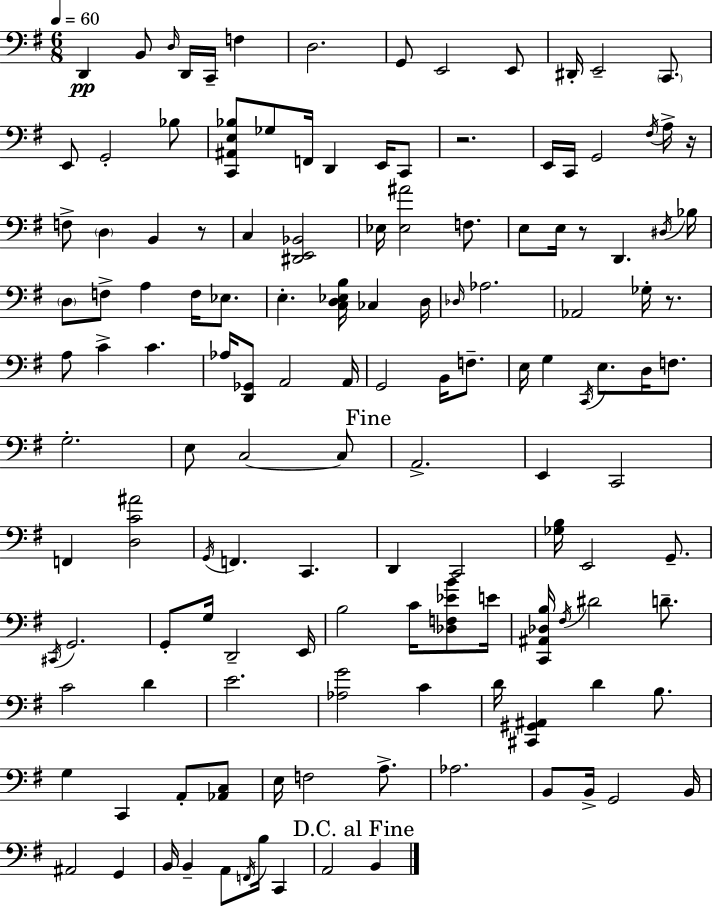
D2/q B2/e {D3/s} D2/s C2/s F3/q D3/h. G2/e E2/h E2/e D#2/s E2/h C2/e. E2/e G2/h Bb3/e [C2,A#2,E3,Bb3]/e Gb3/e F2/s D2/q E2/s C2/e R/h. E2/s C2/s G2/h {F#3/s} A3/s R/s F3/e D3/q B2/q R/e C3/q [D#2,E2,Bb2]/h Eb3/s [Eb3,A#4]/h F3/e. E3/e E3/s R/e D2/q. {D#3/s} Bb3/s D3/e F3/e A3/q F3/s Eb3/e. E3/q. [C3,D3,Eb3,B3]/s Cb3/q D3/s {Db3/s} Ab3/h. Ab2/h Gb3/s R/e. A3/e C4/q C4/q. Ab3/s [D2,Gb2]/e A2/h A2/s G2/h B2/s F3/e. E3/s G3/q {C2/s} E3/e. D3/s F3/e. G3/h. E3/e C3/h C3/e A2/h. E2/q C2/h F2/q [D3,C4,A#4]/h {G2/s} F2/q. C2/q. D2/q C2/h [Gb3,B3]/s E2/h G2/e. {C#2/s} G2/h. G2/e G3/s D2/h E2/s B3/h C4/s [Db3,F3,Eb4,B4]/e E4/s [C2,A#2,Db3,B3]/s {F#3/s} D#4/h D4/e. C4/h D4/q E4/h. [Ab3,G4]/h C4/q D4/s [C#2,G#2,A#2]/q D4/q B3/e. G3/q C2/q A2/e [Ab2,C3]/e E3/s F3/h A3/e. Ab3/h. B2/e B2/s G2/h B2/s A#2/h G2/q B2/s B2/q A2/e {F2/s} B3/s C2/q A2/h B2/q